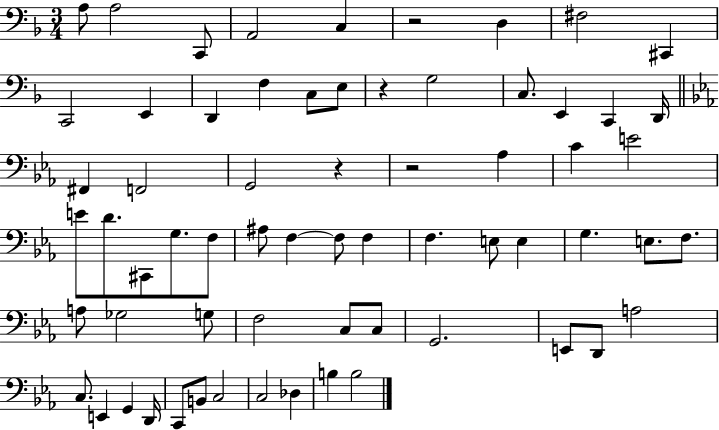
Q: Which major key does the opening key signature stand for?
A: F major